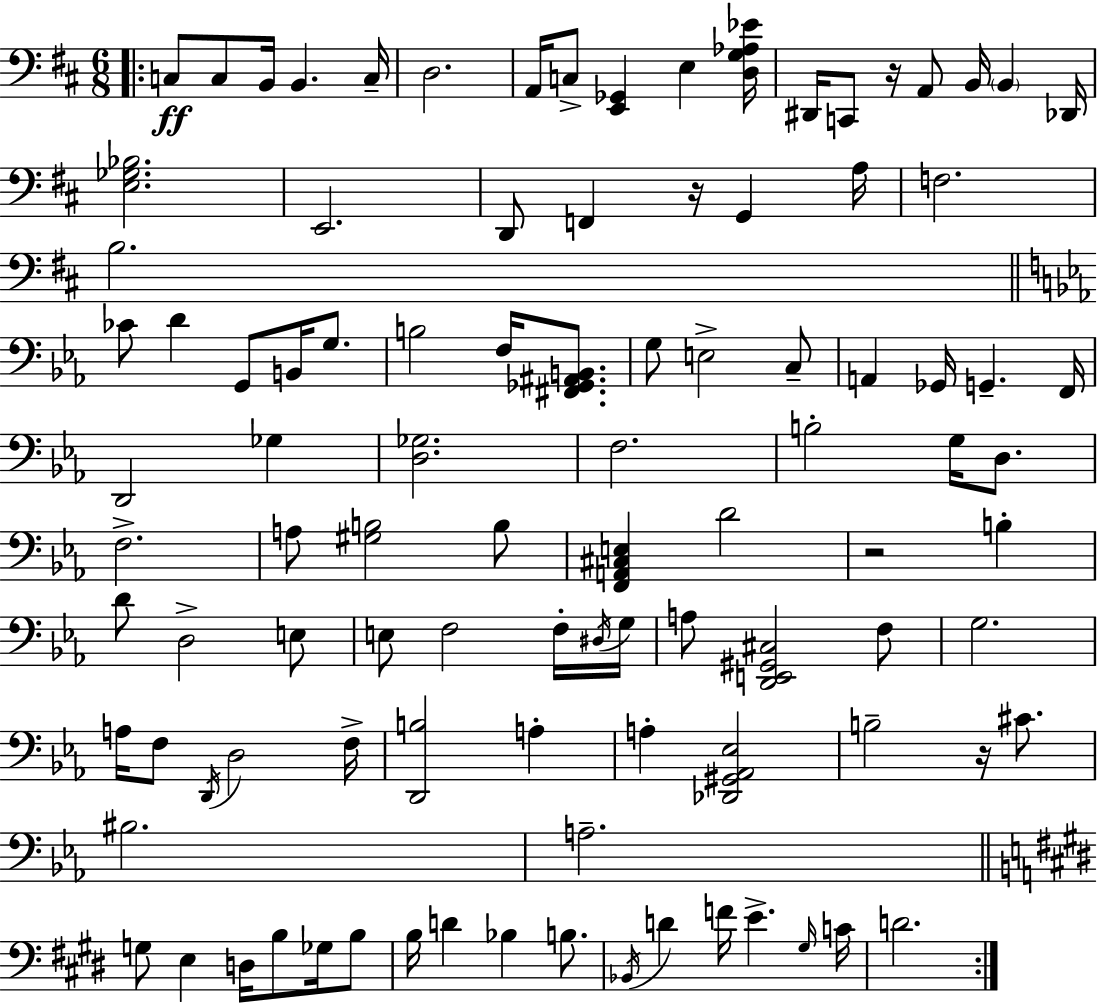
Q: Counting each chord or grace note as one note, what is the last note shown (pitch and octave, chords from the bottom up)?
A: D4